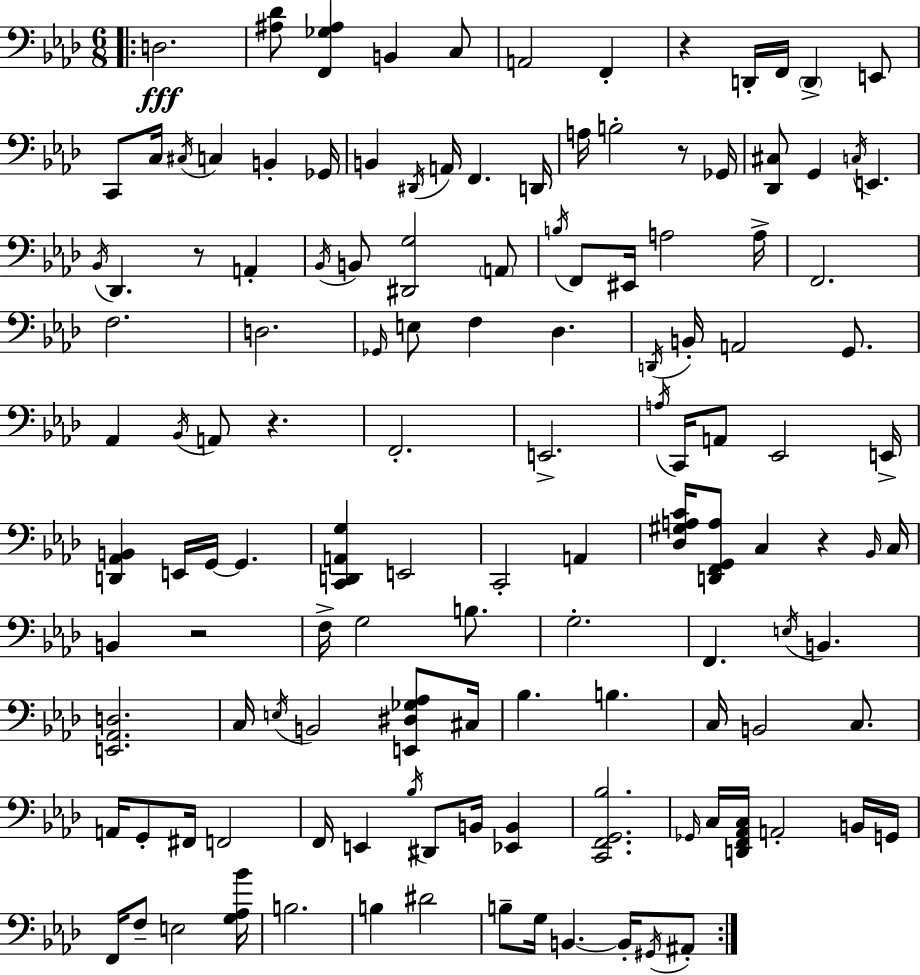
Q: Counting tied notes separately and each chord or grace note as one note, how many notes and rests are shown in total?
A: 130